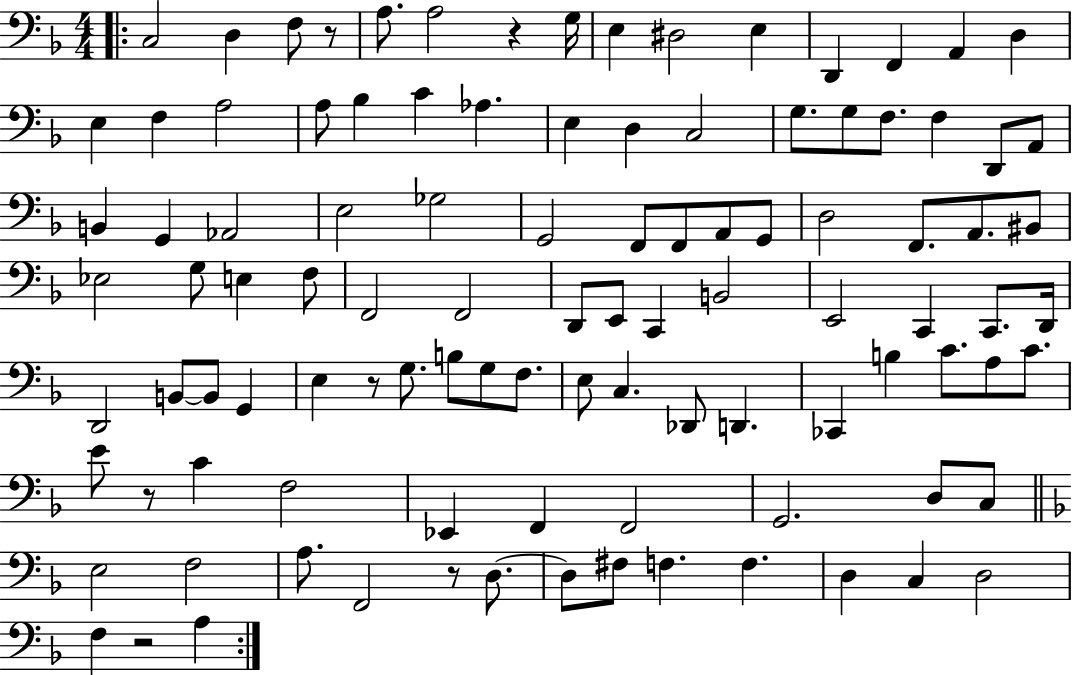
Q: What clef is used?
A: bass